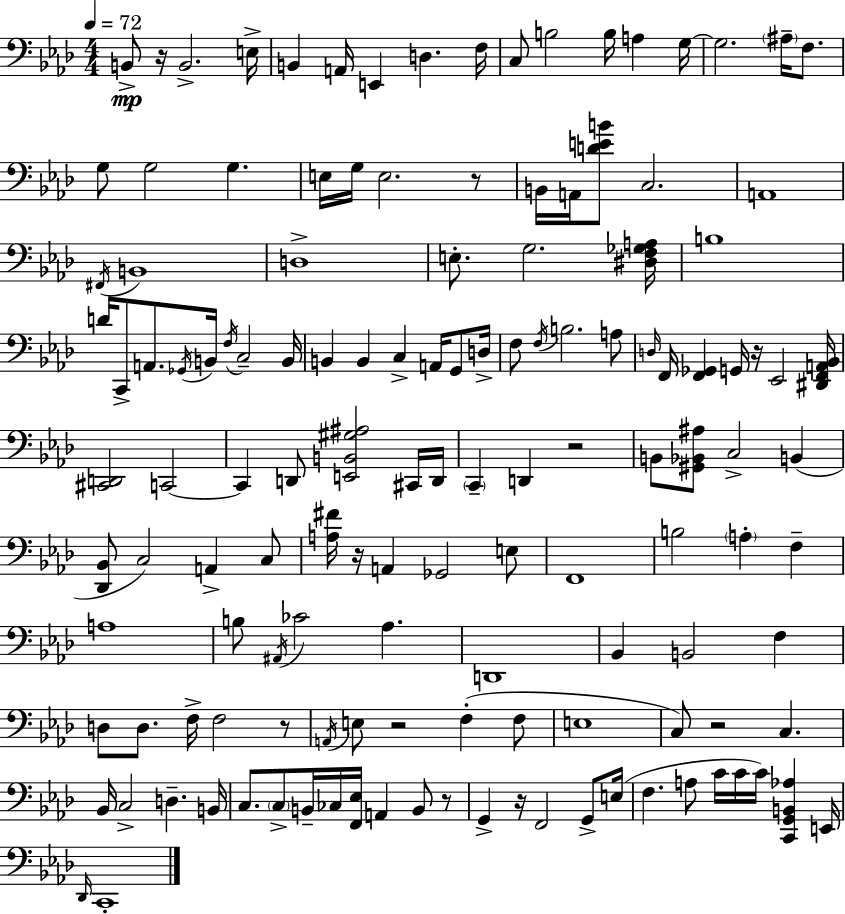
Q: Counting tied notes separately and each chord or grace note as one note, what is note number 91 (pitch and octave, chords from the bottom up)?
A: B2